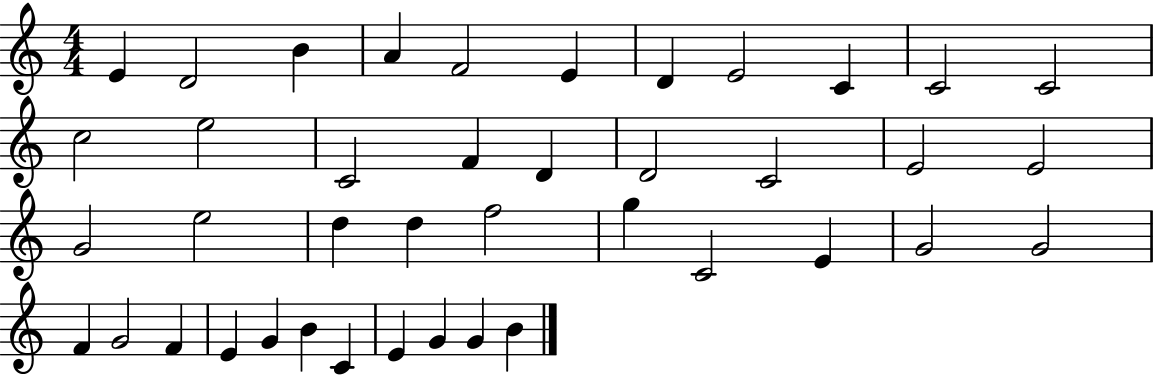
{
  \clef treble
  \numericTimeSignature
  \time 4/4
  \key c \major
  e'4 d'2 b'4 | a'4 f'2 e'4 | d'4 e'2 c'4 | c'2 c'2 | \break c''2 e''2 | c'2 f'4 d'4 | d'2 c'2 | e'2 e'2 | \break g'2 e''2 | d''4 d''4 f''2 | g''4 c'2 e'4 | g'2 g'2 | \break f'4 g'2 f'4 | e'4 g'4 b'4 c'4 | e'4 g'4 g'4 b'4 | \bar "|."
}